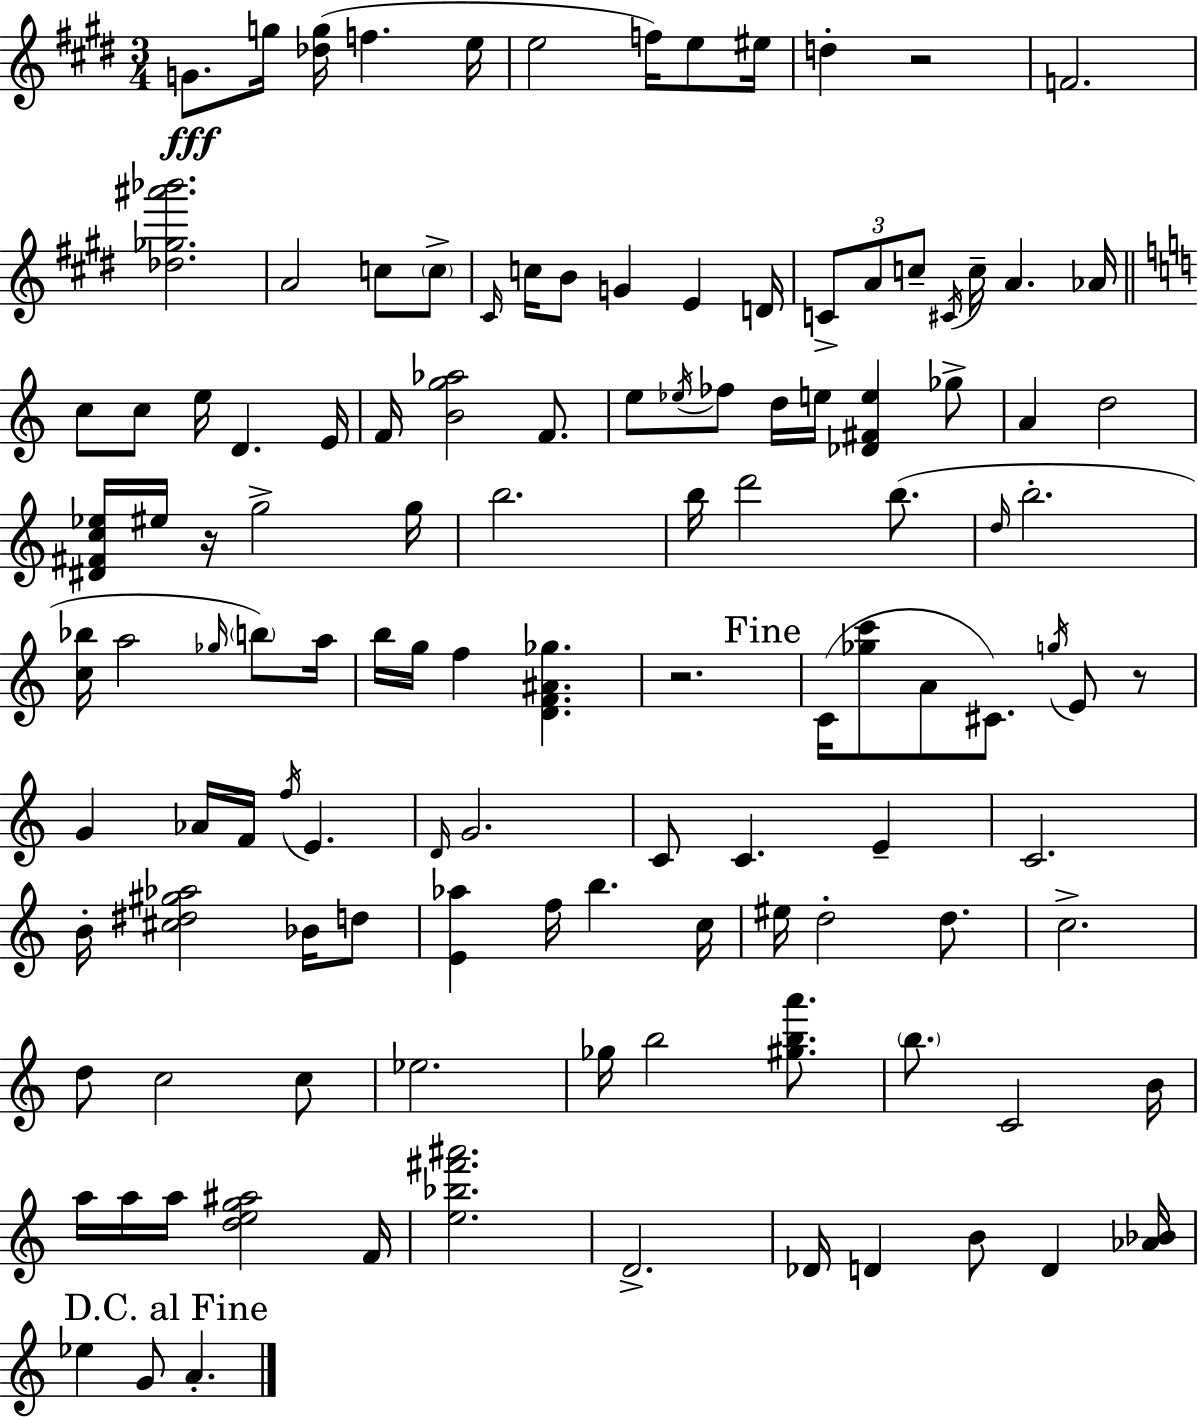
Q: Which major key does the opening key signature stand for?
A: E major